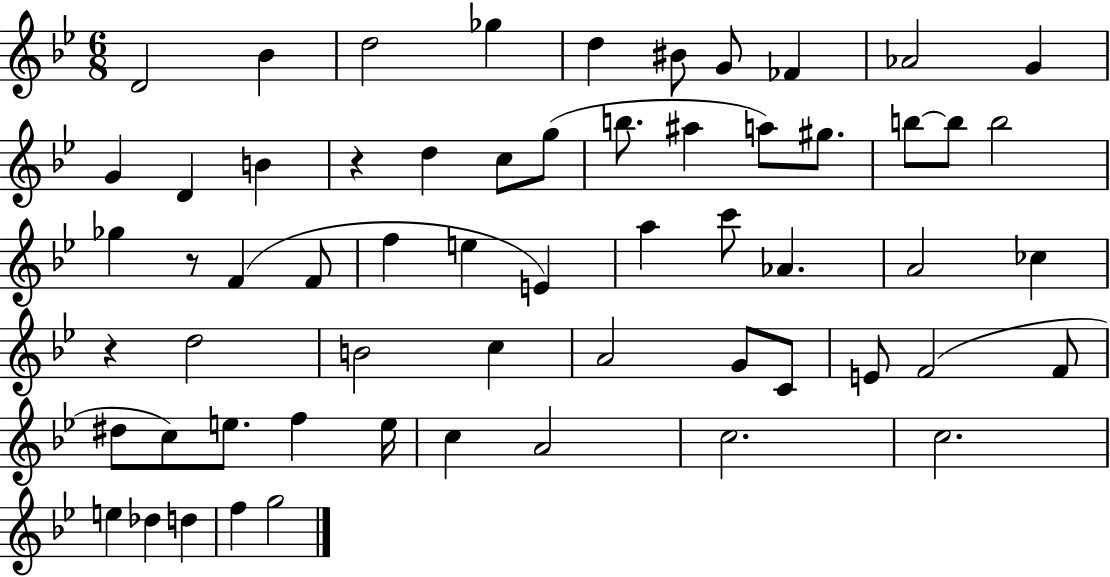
X:1
T:
M:6/8
L:1/8
K:Bb
D4 B2 | d4 _g2 | d2 ^B G _F2 | _A4 G2 |
G2 D2 =B2 | z2 d2 c (g | =b3/2 ^a2 =a) ^g3/2 | =b- =b =b4 |
_g2 z (F2 F | f2 =e2 =E2) | a2 c' _A3 | A4 _c2 |
z2 d4 | =B4 c2 | A4 G C | =E (F4 F |
^d c) =e3/2 f2 =e/2 | c2 A4 | c6 | c6 |
=e2 _d2 =d2 | f2 g4 |]